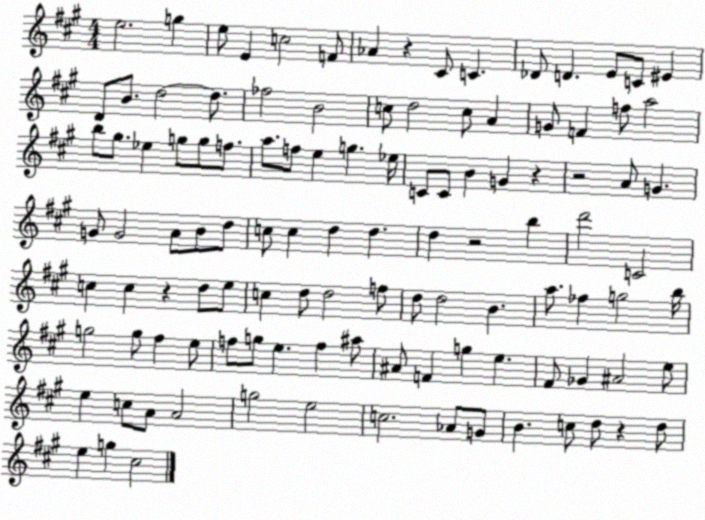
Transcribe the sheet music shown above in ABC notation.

X:1
T:
M:4/4
L:1/8
K:A
e6 =g2 | e E2 =c4 =F | _A2 z2 C =C3 | _D =D3 E =C ^E2 |
D B3/2 d4- d3/2 | _f4 B4 | =c d4 =c A2 | =G =F2 =f a4 |
b g3/2 _e2 =g =g =f3/2 | a3/2 =f e2 =g3 _e/2 | =C =C B2 =G2 z2 | z4 A =G3 |
=G =G4 A B d | =c =c2 d2 d3 | d2 z4 b2 | d'4 =C4 |
=c2 =c2 z2 d e | =c2 d d4 =f | d d4 B3 | a3/2 _f2 =g4 b/2 |
=g4 =g f2 e | =f =g e3 =f2 ^a | ^A =F2 =g2 e3 | F _G2 ^A4 e |
e2 =c A A4 | =g4 e4 | =c6 _A =G | B3 =c d z2 d |
e2 =g2 c4 |]